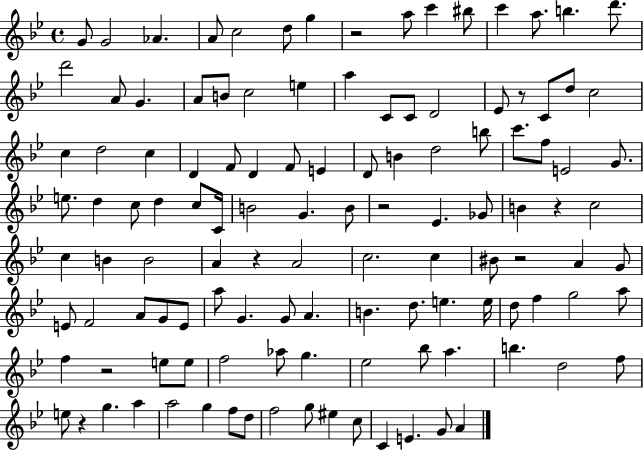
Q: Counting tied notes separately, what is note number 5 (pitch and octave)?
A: C5